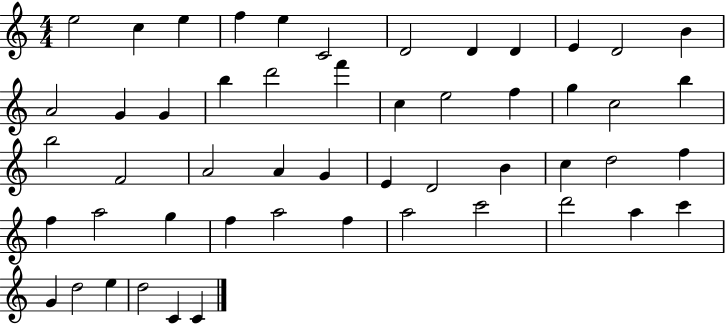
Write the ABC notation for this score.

X:1
T:
M:4/4
L:1/8
K:C
e4 c2 e2 | f2 e2 C4 | D4 D2 D2 | E2 D4 B2 |
A4 G2 G2 | b2 d'4 f'2 | c2 e4 f2 | g2 c4 b2 |
b4 F4 | A4 A2 G2 | E2 D4 B2 | c2 d4 f2 |
f2 a4 g2 | f2 a4 f2 | a4 c'4 | d'4 a2 c'2 |
G2 d4 e2 | d4 C2 C2 |]